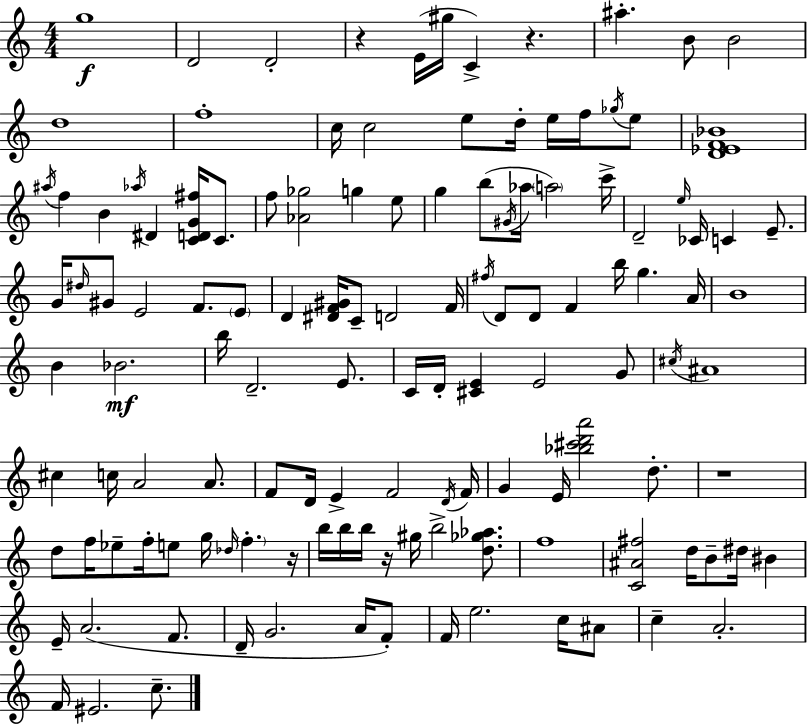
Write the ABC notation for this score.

X:1
T:
M:4/4
L:1/8
K:Am
!f!g8 | D4 .D4 | z2 (E/2 ^g/2 !accent!C2) z3 | .^a3 B B4 |
d8 | .f8 | c/2 c4 e .d/2 e/2 f/2 {/_g/2} e | [D_EF_B]8 |
{/^a/2} f2 B2 {/_a/2} ^D2 [C=DG^f]/2 C3/2 | f [_A_g]4 =g2 e | g2 (b {/^G/2} _a/2 =a4) !accent!c'/2 | !tenuto!D4 {e/2} _C/2 =C2 !tenuto!E3/2 |
G/2 {^d/2} ^G E4 F3/2 E | D2 [^DF^G]/2 !tenuto!C =D4 F/2 | {/^f/2} D D =F2 b/2 g3 A/2 | B8 |
B2 !mf!_B6 | b/2 !tenuto!D6 E3/2 | C/2 .D/2 [^CE]2 E4 G | {/^c/2} ^A8 |
^c2 =c/2 A4 A3/2 | F D/2 !accent!E2 F4 {/D/2} F/2 | G2 E/2 [_b^c'd'a']4 .d3/2 | z8 |
d f/2 !tenuto!_e .f/2 =e g/2 {_d/2} .f3 z/2 | b/2 b/2 b/2 z/2 ^g/2 !accent!b4 [d_g_a]3/2 | f8 | [C^A^f]4 d/2 !tenuto!B ^d/2 ^B2 |
!tenuto!E/2 (A6 F3/2 | !tenuto!D/2 G6 A/2 .F) | F/2 e6 c/2 ^A | !tenuto!c2 .A6 |
F/2 ^E6 !tenuto!c3/2 |]